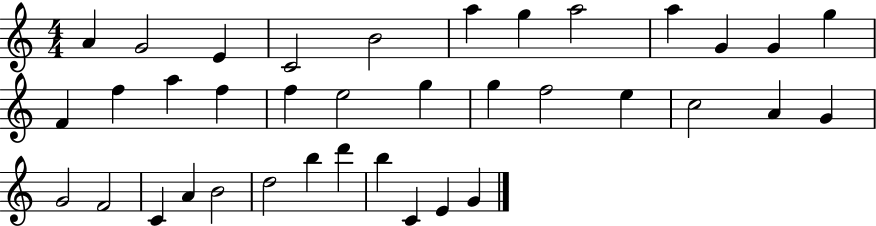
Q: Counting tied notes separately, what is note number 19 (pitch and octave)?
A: G5